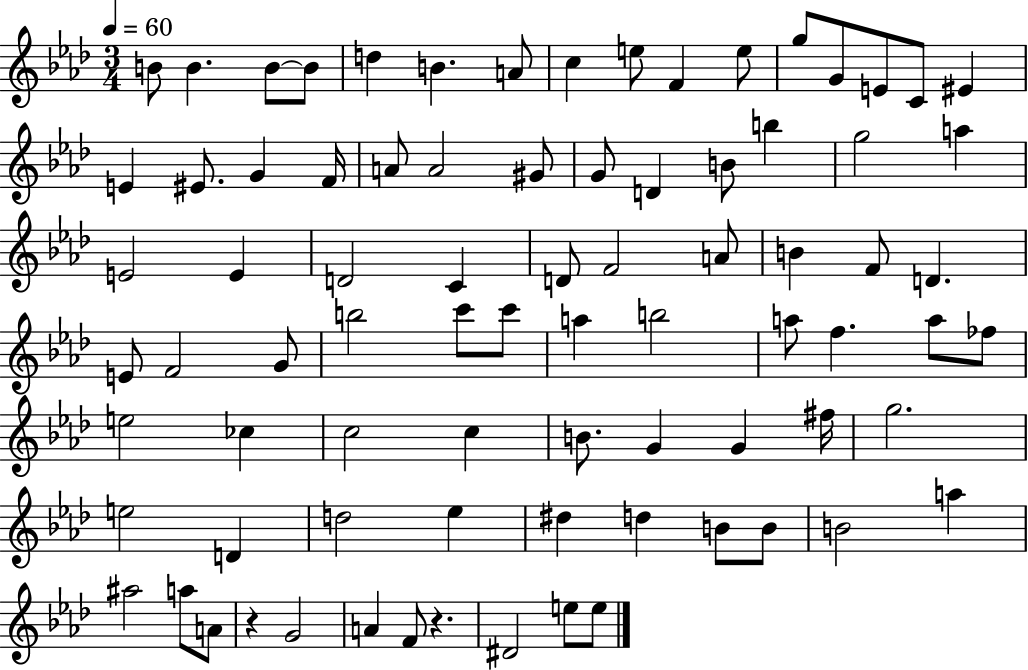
{
  \clef treble
  \numericTimeSignature
  \time 3/4
  \key aes \major
  \tempo 4 = 60
  b'8 b'4. b'8~ b'8 | d''4 b'4. a'8 | c''4 e''8 f'4 e''8 | g''8 g'8 e'8 c'8 eis'4 | \break e'4 eis'8. g'4 f'16 | a'8 a'2 gis'8 | g'8 d'4 b'8 b''4 | g''2 a''4 | \break e'2 e'4 | d'2 c'4 | d'8 f'2 a'8 | b'4 f'8 d'4. | \break e'8 f'2 g'8 | b''2 c'''8 c'''8 | a''4 b''2 | a''8 f''4. a''8 fes''8 | \break e''2 ces''4 | c''2 c''4 | b'8. g'4 g'4 fis''16 | g''2. | \break e''2 d'4 | d''2 ees''4 | dis''4 d''4 b'8 b'8 | b'2 a''4 | \break ais''2 a''8 a'8 | r4 g'2 | a'4 f'8 r4. | dis'2 e''8 e''8 | \break \bar "|."
}